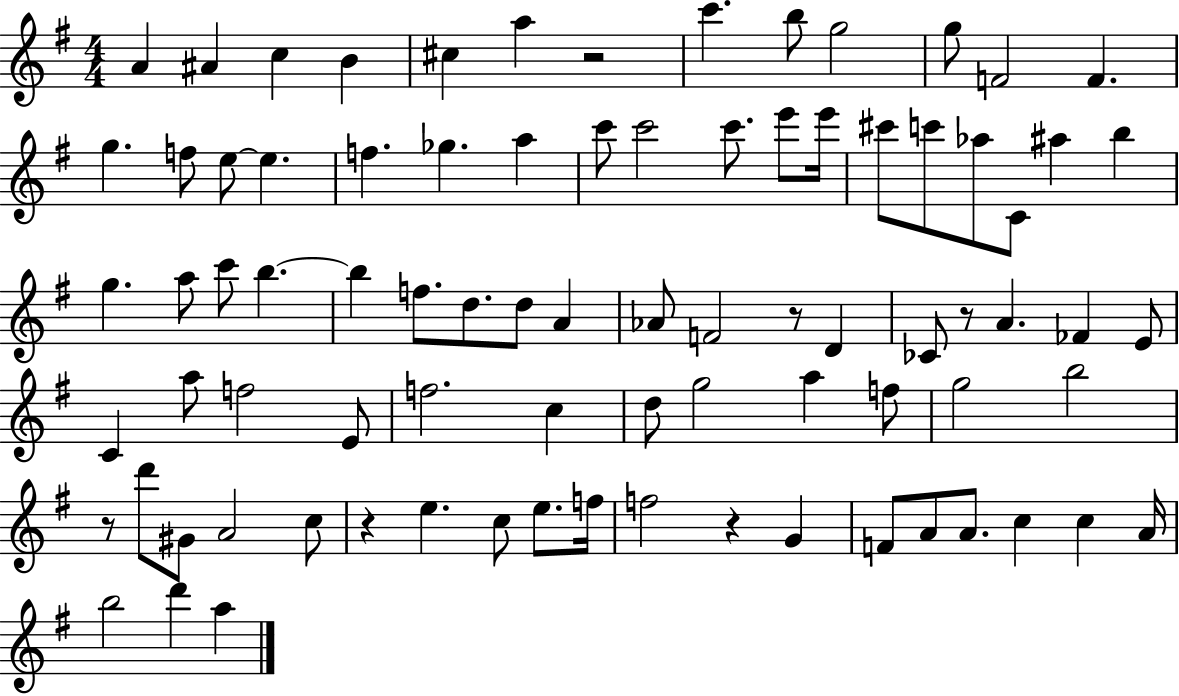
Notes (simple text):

A4/q A#4/q C5/q B4/q C#5/q A5/q R/h C6/q. B5/e G5/h G5/e F4/h F4/q. G5/q. F5/e E5/e E5/q. F5/q. Gb5/q. A5/q C6/e C6/h C6/e. E6/e E6/s C#6/e C6/e Ab5/e C4/e A#5/q B5/q G5/q. A5/e C6/e B5/q. B5/q F5/e. D5/e. D5/e A4/q Ab4/e F4/h R/e D4/q Cb4/e R/e A4/q. Fb4/q E4/e C4/q A5/e F5/h E4/e F5/h. C5/q D5/e G5/h A5/q F5/e G5/h B5/h R/e D6/e G#4/e A4/h C5/e R/q E5/q. C5/e E5/e. F5/s F5/h R/q G4/q F4/e A4/e A4/e. C5/q C5/q A4/s B5/h D6/q A5/q